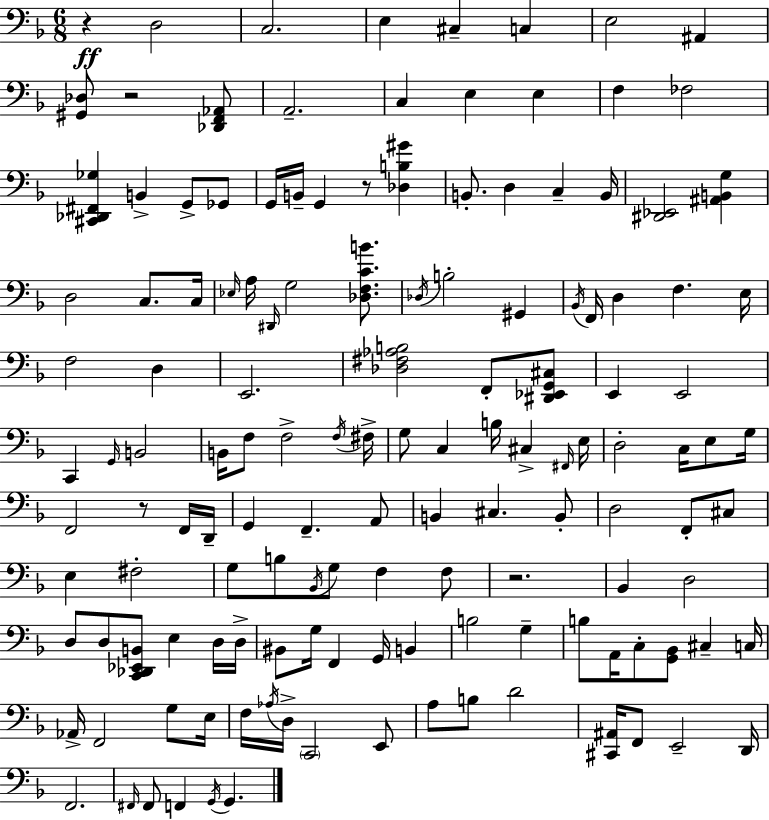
R/q D3/h C3/h. E3/q C#3/q C3/q E3/h A#2/q [G#2,Db3]/e R/h [Db2,F2,Ab2]/e A2/h. C3/q E3/q E3/q F3/q Fb3/h [C#2,Db2,F#2,Gb3]/q B2/q G2/e Gb2/e G2/s B2/s G2/q R/e [Db3,B3,G#4]/q B2/e. D3/q C3/q B2/s [D#2,Eb2]/h [A#2,B2,G3]/q D3/h C3/e. C3/s {Eb3/s} A3/s {D#2/s} G3/h [Db3,F3,C4,B4]/e. {Db3/s} B3/h G#2/q {Bb2/s} F2/s D3/q F3/q. E3/s F3/h D3/q E2/h. [Db3,F#3,Ab3,B3]/h F2/e [D#2,Eb2,G2,C#3]/e E2/q E2/h C2/q {G2/s} B2/h B2/s F3/e F3/h {F3/s} F#3/s G3/e C3/q B3/s C#3/q {F#2/s} E3/s D3/h C3/s E3/e G3/s F2/h R/e F2/s D2/s G2/q F2/q. A2/e B2/q C#3/q. B2/e D3/h F2/e C#3/e E3/q F#3/h G3/e B3/e {Bb2/s} G3/e F3/q F3/e R/h. Bb2/q D3/h D3/e D3/e [C2,Db2,Eb2,B2]/e E3/q D3/s D3/s B#2/e G3/s F2/q G2/s B2/q B3/h G3/q B3/e A2/s C3/e [G2,Bb2]/e C#3/q C3/s Ab2/s F2/h G3/e E3/s F3/s {Ab3/s} D3/s C2/h E2/e A3/e B3/e D4/h [C#2,A#2]/s F2/e E2/h D2/s F2/h. {F#2/s} F#2/e F2/q {G2/s} G2/q.